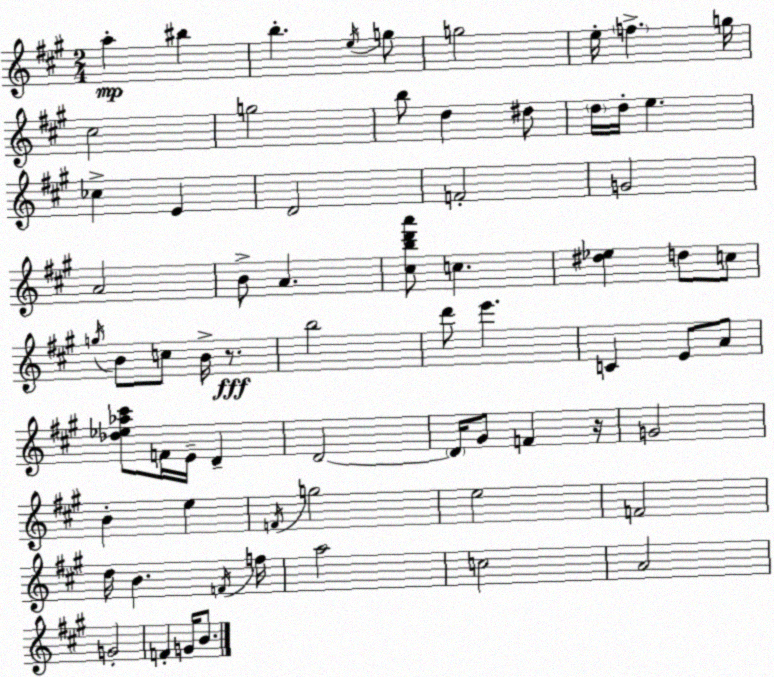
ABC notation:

X:1
T:
M:2/4
L:1/8
K:A
!mp!.a2 ^b2 | .b3 {/e/2} =g | =g4 | .e/2 !accent!=f3 =g/2 |
c4 | =g4 | b d2 ^d | d/2 .d/2 e3 |
!accent!_c2 E2 | D4 | .=F4 | =G4 |
A4 | !accent!B A3 | [cbd'a'] =c3 | [^d_e]2 =d =c |
{/=g/2} B =c !accent!B/2 !fff!z3/2 | b4 | d' e'3 | =C2 E A |
[_d_e_ac'] =F/2 !tenuto!=E/2 !tenuto!=D2 | D4- | D/2 G =F2 z/2 | =G4 |
.B2 e2 | {/=F/2} =g4 | e4 | =F4 |
d/2 B3 {/=F/2} =f/2 | a4 | =c4 | A4 |
.=G4 | .=F2 =G/2 B3/2 |]